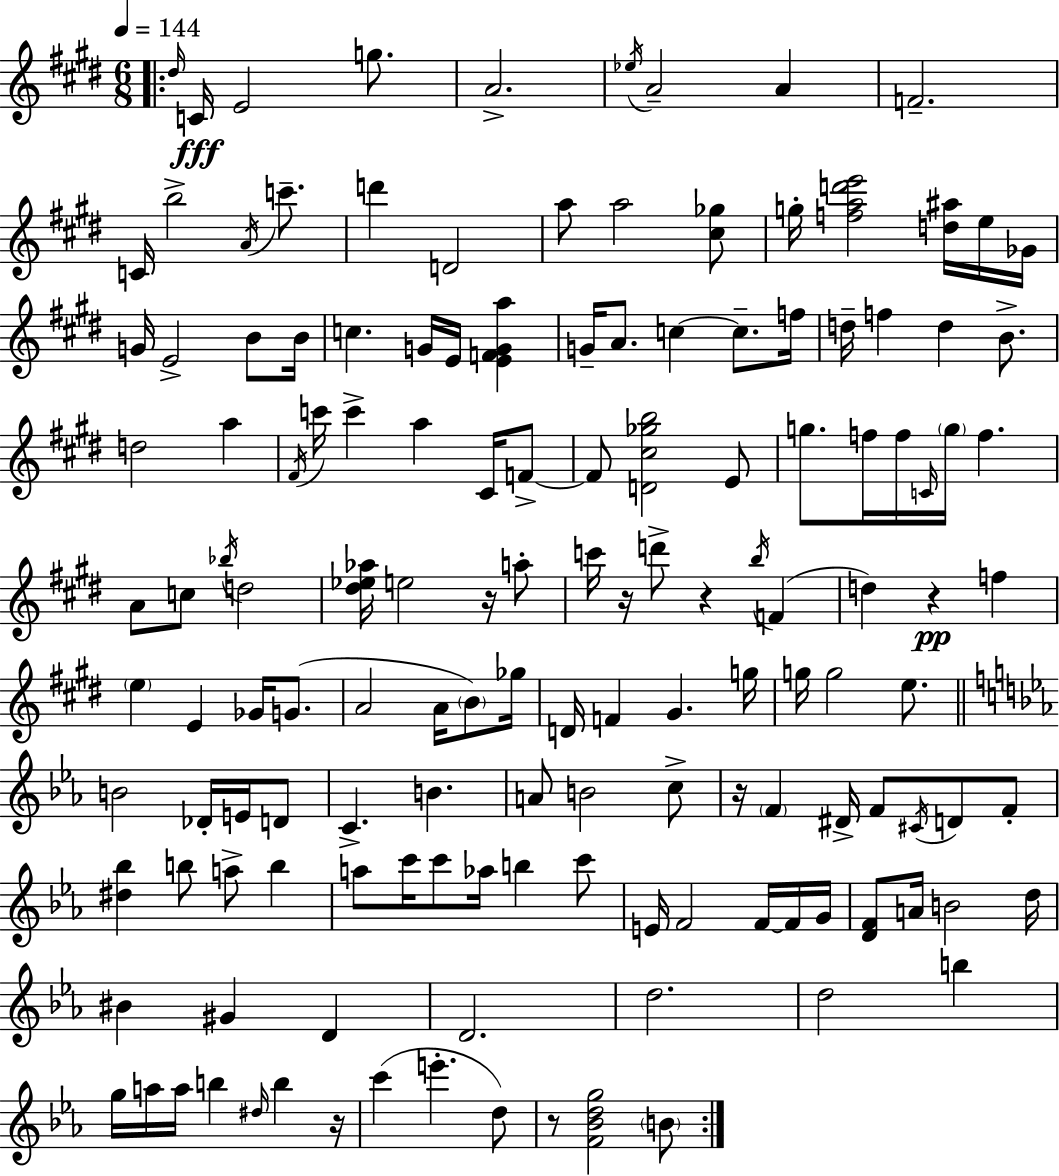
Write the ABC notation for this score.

X:1
T:
M:6/8
L:1/8
Q:1/4=144
K:E
|: {d/2} !fff!=C/2 E4 =g3/2 | !accent!A6 | {/_e/2} !tenuto!A4 A2 | !tenuto!=F6 |
=C/2 !accent!b4 {/A/2} !tenuto!=c'3/2 | =d'2 =D4 | a a4 [c_g] | .=g/2 [=fa=d'e']4 [=d^a]/2 e/2 _G/2 |
=G/2 !accent!E4 B B/2 | =c3 =G/2 E/2 [E=F=Ga]2 | !tenuto!=G/2 A3/2 =c2- !tenuto!=c3/2 =f/2 | !tenuto!=d/2 =f2 =d2 !accent!B3/2 |
=d4 a2 | {/F/2} =c'/2 !accent!=c'2 a2 ^C/2 !accent!=F- | =F [=Dc_gb]4 E | =g3/2 =f/2 =f/2 {=C/2} =g/2 =f3 |
A =c {/_b/2} =d4 | [d_e_a]/2 =e4 z/2 .=a | =c'/2 z/2 !accent!=d' z2 {/b/2} (=F2 | =d2) !pp!z2 =f2 |
e2 E2 _G/2 (=G3/2 | A4 A/2 B) _g/2 | =D/2 =F2 G3 =g/2 | =g/2 =g4 e3/2 ||
K:Cm
=B4 ._D/2 =E/2 =D | !accent!C3 =B3 | =A =B4 !accent!c | z/2 F2 !accent!^D/2 F {/^C/2} =D .F |
[^db]2 =b !accent!=a =b2 | =a c'/2 c' _a/2 =b2 c' | =E/2 F4 F/2- F/2 G/2 | [DF] =A/2 =B4 d/2 |
^B2 ^G2 D2 | D6 | d6 | d4 =b2 |
g/2 =a/2 =a/2 =b2 {^d/2} =b2 z/2 | (c'2 .=e'3 d) | z [FBdg]4 =B :|